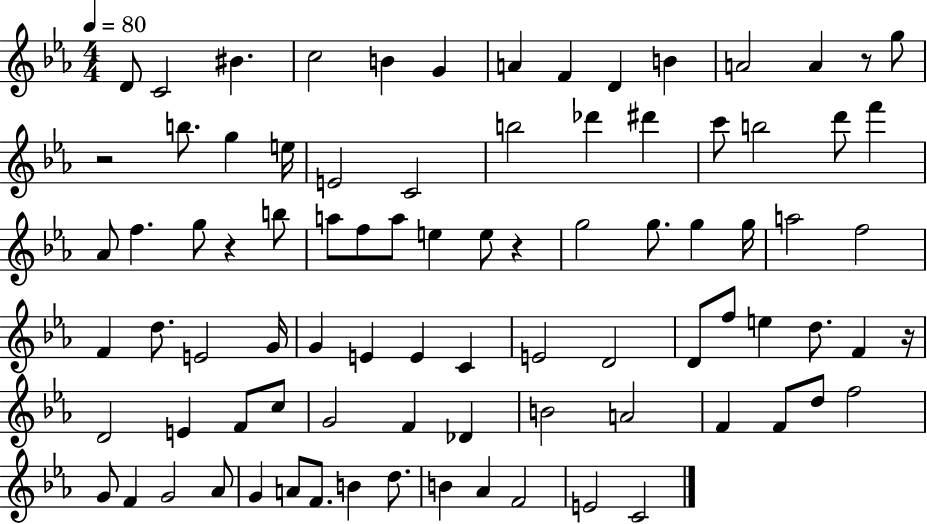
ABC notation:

X:1
T:
M:4/4
L:1/8
Q:1/4=80
K:Eb
D C4 ^B3 | c4 =B2 G2 | =A2 F2 D2 =B2 | =A4 =A2 z g |
z4 =b3/2 g2 =e/2 | =E4 C4 | =b4 _d'2 ^d'2 | c' =b4 d' f'2 |
A f3 g z2 =b | =a f =a =e2 =e z2 | g4 g3/2 g2 g/2 | =a4 f4 |
F2 d3/2 =E4 G/2 | G2 =E2 =E2 C2 | =E4 D4 | D f =e2 d3/2 F2 z/2 |
D4 =E2 F c | G4 F2 _D2 | =B4 =A4 | F2 F d f4 |
G F2 G4 A | G2 =A F3/2 =B2 d3/2 | =B2 A2 F4 | =E4 C4 |]